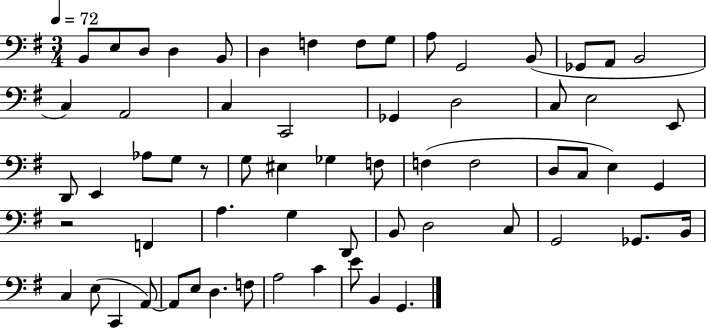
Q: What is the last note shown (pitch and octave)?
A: G2